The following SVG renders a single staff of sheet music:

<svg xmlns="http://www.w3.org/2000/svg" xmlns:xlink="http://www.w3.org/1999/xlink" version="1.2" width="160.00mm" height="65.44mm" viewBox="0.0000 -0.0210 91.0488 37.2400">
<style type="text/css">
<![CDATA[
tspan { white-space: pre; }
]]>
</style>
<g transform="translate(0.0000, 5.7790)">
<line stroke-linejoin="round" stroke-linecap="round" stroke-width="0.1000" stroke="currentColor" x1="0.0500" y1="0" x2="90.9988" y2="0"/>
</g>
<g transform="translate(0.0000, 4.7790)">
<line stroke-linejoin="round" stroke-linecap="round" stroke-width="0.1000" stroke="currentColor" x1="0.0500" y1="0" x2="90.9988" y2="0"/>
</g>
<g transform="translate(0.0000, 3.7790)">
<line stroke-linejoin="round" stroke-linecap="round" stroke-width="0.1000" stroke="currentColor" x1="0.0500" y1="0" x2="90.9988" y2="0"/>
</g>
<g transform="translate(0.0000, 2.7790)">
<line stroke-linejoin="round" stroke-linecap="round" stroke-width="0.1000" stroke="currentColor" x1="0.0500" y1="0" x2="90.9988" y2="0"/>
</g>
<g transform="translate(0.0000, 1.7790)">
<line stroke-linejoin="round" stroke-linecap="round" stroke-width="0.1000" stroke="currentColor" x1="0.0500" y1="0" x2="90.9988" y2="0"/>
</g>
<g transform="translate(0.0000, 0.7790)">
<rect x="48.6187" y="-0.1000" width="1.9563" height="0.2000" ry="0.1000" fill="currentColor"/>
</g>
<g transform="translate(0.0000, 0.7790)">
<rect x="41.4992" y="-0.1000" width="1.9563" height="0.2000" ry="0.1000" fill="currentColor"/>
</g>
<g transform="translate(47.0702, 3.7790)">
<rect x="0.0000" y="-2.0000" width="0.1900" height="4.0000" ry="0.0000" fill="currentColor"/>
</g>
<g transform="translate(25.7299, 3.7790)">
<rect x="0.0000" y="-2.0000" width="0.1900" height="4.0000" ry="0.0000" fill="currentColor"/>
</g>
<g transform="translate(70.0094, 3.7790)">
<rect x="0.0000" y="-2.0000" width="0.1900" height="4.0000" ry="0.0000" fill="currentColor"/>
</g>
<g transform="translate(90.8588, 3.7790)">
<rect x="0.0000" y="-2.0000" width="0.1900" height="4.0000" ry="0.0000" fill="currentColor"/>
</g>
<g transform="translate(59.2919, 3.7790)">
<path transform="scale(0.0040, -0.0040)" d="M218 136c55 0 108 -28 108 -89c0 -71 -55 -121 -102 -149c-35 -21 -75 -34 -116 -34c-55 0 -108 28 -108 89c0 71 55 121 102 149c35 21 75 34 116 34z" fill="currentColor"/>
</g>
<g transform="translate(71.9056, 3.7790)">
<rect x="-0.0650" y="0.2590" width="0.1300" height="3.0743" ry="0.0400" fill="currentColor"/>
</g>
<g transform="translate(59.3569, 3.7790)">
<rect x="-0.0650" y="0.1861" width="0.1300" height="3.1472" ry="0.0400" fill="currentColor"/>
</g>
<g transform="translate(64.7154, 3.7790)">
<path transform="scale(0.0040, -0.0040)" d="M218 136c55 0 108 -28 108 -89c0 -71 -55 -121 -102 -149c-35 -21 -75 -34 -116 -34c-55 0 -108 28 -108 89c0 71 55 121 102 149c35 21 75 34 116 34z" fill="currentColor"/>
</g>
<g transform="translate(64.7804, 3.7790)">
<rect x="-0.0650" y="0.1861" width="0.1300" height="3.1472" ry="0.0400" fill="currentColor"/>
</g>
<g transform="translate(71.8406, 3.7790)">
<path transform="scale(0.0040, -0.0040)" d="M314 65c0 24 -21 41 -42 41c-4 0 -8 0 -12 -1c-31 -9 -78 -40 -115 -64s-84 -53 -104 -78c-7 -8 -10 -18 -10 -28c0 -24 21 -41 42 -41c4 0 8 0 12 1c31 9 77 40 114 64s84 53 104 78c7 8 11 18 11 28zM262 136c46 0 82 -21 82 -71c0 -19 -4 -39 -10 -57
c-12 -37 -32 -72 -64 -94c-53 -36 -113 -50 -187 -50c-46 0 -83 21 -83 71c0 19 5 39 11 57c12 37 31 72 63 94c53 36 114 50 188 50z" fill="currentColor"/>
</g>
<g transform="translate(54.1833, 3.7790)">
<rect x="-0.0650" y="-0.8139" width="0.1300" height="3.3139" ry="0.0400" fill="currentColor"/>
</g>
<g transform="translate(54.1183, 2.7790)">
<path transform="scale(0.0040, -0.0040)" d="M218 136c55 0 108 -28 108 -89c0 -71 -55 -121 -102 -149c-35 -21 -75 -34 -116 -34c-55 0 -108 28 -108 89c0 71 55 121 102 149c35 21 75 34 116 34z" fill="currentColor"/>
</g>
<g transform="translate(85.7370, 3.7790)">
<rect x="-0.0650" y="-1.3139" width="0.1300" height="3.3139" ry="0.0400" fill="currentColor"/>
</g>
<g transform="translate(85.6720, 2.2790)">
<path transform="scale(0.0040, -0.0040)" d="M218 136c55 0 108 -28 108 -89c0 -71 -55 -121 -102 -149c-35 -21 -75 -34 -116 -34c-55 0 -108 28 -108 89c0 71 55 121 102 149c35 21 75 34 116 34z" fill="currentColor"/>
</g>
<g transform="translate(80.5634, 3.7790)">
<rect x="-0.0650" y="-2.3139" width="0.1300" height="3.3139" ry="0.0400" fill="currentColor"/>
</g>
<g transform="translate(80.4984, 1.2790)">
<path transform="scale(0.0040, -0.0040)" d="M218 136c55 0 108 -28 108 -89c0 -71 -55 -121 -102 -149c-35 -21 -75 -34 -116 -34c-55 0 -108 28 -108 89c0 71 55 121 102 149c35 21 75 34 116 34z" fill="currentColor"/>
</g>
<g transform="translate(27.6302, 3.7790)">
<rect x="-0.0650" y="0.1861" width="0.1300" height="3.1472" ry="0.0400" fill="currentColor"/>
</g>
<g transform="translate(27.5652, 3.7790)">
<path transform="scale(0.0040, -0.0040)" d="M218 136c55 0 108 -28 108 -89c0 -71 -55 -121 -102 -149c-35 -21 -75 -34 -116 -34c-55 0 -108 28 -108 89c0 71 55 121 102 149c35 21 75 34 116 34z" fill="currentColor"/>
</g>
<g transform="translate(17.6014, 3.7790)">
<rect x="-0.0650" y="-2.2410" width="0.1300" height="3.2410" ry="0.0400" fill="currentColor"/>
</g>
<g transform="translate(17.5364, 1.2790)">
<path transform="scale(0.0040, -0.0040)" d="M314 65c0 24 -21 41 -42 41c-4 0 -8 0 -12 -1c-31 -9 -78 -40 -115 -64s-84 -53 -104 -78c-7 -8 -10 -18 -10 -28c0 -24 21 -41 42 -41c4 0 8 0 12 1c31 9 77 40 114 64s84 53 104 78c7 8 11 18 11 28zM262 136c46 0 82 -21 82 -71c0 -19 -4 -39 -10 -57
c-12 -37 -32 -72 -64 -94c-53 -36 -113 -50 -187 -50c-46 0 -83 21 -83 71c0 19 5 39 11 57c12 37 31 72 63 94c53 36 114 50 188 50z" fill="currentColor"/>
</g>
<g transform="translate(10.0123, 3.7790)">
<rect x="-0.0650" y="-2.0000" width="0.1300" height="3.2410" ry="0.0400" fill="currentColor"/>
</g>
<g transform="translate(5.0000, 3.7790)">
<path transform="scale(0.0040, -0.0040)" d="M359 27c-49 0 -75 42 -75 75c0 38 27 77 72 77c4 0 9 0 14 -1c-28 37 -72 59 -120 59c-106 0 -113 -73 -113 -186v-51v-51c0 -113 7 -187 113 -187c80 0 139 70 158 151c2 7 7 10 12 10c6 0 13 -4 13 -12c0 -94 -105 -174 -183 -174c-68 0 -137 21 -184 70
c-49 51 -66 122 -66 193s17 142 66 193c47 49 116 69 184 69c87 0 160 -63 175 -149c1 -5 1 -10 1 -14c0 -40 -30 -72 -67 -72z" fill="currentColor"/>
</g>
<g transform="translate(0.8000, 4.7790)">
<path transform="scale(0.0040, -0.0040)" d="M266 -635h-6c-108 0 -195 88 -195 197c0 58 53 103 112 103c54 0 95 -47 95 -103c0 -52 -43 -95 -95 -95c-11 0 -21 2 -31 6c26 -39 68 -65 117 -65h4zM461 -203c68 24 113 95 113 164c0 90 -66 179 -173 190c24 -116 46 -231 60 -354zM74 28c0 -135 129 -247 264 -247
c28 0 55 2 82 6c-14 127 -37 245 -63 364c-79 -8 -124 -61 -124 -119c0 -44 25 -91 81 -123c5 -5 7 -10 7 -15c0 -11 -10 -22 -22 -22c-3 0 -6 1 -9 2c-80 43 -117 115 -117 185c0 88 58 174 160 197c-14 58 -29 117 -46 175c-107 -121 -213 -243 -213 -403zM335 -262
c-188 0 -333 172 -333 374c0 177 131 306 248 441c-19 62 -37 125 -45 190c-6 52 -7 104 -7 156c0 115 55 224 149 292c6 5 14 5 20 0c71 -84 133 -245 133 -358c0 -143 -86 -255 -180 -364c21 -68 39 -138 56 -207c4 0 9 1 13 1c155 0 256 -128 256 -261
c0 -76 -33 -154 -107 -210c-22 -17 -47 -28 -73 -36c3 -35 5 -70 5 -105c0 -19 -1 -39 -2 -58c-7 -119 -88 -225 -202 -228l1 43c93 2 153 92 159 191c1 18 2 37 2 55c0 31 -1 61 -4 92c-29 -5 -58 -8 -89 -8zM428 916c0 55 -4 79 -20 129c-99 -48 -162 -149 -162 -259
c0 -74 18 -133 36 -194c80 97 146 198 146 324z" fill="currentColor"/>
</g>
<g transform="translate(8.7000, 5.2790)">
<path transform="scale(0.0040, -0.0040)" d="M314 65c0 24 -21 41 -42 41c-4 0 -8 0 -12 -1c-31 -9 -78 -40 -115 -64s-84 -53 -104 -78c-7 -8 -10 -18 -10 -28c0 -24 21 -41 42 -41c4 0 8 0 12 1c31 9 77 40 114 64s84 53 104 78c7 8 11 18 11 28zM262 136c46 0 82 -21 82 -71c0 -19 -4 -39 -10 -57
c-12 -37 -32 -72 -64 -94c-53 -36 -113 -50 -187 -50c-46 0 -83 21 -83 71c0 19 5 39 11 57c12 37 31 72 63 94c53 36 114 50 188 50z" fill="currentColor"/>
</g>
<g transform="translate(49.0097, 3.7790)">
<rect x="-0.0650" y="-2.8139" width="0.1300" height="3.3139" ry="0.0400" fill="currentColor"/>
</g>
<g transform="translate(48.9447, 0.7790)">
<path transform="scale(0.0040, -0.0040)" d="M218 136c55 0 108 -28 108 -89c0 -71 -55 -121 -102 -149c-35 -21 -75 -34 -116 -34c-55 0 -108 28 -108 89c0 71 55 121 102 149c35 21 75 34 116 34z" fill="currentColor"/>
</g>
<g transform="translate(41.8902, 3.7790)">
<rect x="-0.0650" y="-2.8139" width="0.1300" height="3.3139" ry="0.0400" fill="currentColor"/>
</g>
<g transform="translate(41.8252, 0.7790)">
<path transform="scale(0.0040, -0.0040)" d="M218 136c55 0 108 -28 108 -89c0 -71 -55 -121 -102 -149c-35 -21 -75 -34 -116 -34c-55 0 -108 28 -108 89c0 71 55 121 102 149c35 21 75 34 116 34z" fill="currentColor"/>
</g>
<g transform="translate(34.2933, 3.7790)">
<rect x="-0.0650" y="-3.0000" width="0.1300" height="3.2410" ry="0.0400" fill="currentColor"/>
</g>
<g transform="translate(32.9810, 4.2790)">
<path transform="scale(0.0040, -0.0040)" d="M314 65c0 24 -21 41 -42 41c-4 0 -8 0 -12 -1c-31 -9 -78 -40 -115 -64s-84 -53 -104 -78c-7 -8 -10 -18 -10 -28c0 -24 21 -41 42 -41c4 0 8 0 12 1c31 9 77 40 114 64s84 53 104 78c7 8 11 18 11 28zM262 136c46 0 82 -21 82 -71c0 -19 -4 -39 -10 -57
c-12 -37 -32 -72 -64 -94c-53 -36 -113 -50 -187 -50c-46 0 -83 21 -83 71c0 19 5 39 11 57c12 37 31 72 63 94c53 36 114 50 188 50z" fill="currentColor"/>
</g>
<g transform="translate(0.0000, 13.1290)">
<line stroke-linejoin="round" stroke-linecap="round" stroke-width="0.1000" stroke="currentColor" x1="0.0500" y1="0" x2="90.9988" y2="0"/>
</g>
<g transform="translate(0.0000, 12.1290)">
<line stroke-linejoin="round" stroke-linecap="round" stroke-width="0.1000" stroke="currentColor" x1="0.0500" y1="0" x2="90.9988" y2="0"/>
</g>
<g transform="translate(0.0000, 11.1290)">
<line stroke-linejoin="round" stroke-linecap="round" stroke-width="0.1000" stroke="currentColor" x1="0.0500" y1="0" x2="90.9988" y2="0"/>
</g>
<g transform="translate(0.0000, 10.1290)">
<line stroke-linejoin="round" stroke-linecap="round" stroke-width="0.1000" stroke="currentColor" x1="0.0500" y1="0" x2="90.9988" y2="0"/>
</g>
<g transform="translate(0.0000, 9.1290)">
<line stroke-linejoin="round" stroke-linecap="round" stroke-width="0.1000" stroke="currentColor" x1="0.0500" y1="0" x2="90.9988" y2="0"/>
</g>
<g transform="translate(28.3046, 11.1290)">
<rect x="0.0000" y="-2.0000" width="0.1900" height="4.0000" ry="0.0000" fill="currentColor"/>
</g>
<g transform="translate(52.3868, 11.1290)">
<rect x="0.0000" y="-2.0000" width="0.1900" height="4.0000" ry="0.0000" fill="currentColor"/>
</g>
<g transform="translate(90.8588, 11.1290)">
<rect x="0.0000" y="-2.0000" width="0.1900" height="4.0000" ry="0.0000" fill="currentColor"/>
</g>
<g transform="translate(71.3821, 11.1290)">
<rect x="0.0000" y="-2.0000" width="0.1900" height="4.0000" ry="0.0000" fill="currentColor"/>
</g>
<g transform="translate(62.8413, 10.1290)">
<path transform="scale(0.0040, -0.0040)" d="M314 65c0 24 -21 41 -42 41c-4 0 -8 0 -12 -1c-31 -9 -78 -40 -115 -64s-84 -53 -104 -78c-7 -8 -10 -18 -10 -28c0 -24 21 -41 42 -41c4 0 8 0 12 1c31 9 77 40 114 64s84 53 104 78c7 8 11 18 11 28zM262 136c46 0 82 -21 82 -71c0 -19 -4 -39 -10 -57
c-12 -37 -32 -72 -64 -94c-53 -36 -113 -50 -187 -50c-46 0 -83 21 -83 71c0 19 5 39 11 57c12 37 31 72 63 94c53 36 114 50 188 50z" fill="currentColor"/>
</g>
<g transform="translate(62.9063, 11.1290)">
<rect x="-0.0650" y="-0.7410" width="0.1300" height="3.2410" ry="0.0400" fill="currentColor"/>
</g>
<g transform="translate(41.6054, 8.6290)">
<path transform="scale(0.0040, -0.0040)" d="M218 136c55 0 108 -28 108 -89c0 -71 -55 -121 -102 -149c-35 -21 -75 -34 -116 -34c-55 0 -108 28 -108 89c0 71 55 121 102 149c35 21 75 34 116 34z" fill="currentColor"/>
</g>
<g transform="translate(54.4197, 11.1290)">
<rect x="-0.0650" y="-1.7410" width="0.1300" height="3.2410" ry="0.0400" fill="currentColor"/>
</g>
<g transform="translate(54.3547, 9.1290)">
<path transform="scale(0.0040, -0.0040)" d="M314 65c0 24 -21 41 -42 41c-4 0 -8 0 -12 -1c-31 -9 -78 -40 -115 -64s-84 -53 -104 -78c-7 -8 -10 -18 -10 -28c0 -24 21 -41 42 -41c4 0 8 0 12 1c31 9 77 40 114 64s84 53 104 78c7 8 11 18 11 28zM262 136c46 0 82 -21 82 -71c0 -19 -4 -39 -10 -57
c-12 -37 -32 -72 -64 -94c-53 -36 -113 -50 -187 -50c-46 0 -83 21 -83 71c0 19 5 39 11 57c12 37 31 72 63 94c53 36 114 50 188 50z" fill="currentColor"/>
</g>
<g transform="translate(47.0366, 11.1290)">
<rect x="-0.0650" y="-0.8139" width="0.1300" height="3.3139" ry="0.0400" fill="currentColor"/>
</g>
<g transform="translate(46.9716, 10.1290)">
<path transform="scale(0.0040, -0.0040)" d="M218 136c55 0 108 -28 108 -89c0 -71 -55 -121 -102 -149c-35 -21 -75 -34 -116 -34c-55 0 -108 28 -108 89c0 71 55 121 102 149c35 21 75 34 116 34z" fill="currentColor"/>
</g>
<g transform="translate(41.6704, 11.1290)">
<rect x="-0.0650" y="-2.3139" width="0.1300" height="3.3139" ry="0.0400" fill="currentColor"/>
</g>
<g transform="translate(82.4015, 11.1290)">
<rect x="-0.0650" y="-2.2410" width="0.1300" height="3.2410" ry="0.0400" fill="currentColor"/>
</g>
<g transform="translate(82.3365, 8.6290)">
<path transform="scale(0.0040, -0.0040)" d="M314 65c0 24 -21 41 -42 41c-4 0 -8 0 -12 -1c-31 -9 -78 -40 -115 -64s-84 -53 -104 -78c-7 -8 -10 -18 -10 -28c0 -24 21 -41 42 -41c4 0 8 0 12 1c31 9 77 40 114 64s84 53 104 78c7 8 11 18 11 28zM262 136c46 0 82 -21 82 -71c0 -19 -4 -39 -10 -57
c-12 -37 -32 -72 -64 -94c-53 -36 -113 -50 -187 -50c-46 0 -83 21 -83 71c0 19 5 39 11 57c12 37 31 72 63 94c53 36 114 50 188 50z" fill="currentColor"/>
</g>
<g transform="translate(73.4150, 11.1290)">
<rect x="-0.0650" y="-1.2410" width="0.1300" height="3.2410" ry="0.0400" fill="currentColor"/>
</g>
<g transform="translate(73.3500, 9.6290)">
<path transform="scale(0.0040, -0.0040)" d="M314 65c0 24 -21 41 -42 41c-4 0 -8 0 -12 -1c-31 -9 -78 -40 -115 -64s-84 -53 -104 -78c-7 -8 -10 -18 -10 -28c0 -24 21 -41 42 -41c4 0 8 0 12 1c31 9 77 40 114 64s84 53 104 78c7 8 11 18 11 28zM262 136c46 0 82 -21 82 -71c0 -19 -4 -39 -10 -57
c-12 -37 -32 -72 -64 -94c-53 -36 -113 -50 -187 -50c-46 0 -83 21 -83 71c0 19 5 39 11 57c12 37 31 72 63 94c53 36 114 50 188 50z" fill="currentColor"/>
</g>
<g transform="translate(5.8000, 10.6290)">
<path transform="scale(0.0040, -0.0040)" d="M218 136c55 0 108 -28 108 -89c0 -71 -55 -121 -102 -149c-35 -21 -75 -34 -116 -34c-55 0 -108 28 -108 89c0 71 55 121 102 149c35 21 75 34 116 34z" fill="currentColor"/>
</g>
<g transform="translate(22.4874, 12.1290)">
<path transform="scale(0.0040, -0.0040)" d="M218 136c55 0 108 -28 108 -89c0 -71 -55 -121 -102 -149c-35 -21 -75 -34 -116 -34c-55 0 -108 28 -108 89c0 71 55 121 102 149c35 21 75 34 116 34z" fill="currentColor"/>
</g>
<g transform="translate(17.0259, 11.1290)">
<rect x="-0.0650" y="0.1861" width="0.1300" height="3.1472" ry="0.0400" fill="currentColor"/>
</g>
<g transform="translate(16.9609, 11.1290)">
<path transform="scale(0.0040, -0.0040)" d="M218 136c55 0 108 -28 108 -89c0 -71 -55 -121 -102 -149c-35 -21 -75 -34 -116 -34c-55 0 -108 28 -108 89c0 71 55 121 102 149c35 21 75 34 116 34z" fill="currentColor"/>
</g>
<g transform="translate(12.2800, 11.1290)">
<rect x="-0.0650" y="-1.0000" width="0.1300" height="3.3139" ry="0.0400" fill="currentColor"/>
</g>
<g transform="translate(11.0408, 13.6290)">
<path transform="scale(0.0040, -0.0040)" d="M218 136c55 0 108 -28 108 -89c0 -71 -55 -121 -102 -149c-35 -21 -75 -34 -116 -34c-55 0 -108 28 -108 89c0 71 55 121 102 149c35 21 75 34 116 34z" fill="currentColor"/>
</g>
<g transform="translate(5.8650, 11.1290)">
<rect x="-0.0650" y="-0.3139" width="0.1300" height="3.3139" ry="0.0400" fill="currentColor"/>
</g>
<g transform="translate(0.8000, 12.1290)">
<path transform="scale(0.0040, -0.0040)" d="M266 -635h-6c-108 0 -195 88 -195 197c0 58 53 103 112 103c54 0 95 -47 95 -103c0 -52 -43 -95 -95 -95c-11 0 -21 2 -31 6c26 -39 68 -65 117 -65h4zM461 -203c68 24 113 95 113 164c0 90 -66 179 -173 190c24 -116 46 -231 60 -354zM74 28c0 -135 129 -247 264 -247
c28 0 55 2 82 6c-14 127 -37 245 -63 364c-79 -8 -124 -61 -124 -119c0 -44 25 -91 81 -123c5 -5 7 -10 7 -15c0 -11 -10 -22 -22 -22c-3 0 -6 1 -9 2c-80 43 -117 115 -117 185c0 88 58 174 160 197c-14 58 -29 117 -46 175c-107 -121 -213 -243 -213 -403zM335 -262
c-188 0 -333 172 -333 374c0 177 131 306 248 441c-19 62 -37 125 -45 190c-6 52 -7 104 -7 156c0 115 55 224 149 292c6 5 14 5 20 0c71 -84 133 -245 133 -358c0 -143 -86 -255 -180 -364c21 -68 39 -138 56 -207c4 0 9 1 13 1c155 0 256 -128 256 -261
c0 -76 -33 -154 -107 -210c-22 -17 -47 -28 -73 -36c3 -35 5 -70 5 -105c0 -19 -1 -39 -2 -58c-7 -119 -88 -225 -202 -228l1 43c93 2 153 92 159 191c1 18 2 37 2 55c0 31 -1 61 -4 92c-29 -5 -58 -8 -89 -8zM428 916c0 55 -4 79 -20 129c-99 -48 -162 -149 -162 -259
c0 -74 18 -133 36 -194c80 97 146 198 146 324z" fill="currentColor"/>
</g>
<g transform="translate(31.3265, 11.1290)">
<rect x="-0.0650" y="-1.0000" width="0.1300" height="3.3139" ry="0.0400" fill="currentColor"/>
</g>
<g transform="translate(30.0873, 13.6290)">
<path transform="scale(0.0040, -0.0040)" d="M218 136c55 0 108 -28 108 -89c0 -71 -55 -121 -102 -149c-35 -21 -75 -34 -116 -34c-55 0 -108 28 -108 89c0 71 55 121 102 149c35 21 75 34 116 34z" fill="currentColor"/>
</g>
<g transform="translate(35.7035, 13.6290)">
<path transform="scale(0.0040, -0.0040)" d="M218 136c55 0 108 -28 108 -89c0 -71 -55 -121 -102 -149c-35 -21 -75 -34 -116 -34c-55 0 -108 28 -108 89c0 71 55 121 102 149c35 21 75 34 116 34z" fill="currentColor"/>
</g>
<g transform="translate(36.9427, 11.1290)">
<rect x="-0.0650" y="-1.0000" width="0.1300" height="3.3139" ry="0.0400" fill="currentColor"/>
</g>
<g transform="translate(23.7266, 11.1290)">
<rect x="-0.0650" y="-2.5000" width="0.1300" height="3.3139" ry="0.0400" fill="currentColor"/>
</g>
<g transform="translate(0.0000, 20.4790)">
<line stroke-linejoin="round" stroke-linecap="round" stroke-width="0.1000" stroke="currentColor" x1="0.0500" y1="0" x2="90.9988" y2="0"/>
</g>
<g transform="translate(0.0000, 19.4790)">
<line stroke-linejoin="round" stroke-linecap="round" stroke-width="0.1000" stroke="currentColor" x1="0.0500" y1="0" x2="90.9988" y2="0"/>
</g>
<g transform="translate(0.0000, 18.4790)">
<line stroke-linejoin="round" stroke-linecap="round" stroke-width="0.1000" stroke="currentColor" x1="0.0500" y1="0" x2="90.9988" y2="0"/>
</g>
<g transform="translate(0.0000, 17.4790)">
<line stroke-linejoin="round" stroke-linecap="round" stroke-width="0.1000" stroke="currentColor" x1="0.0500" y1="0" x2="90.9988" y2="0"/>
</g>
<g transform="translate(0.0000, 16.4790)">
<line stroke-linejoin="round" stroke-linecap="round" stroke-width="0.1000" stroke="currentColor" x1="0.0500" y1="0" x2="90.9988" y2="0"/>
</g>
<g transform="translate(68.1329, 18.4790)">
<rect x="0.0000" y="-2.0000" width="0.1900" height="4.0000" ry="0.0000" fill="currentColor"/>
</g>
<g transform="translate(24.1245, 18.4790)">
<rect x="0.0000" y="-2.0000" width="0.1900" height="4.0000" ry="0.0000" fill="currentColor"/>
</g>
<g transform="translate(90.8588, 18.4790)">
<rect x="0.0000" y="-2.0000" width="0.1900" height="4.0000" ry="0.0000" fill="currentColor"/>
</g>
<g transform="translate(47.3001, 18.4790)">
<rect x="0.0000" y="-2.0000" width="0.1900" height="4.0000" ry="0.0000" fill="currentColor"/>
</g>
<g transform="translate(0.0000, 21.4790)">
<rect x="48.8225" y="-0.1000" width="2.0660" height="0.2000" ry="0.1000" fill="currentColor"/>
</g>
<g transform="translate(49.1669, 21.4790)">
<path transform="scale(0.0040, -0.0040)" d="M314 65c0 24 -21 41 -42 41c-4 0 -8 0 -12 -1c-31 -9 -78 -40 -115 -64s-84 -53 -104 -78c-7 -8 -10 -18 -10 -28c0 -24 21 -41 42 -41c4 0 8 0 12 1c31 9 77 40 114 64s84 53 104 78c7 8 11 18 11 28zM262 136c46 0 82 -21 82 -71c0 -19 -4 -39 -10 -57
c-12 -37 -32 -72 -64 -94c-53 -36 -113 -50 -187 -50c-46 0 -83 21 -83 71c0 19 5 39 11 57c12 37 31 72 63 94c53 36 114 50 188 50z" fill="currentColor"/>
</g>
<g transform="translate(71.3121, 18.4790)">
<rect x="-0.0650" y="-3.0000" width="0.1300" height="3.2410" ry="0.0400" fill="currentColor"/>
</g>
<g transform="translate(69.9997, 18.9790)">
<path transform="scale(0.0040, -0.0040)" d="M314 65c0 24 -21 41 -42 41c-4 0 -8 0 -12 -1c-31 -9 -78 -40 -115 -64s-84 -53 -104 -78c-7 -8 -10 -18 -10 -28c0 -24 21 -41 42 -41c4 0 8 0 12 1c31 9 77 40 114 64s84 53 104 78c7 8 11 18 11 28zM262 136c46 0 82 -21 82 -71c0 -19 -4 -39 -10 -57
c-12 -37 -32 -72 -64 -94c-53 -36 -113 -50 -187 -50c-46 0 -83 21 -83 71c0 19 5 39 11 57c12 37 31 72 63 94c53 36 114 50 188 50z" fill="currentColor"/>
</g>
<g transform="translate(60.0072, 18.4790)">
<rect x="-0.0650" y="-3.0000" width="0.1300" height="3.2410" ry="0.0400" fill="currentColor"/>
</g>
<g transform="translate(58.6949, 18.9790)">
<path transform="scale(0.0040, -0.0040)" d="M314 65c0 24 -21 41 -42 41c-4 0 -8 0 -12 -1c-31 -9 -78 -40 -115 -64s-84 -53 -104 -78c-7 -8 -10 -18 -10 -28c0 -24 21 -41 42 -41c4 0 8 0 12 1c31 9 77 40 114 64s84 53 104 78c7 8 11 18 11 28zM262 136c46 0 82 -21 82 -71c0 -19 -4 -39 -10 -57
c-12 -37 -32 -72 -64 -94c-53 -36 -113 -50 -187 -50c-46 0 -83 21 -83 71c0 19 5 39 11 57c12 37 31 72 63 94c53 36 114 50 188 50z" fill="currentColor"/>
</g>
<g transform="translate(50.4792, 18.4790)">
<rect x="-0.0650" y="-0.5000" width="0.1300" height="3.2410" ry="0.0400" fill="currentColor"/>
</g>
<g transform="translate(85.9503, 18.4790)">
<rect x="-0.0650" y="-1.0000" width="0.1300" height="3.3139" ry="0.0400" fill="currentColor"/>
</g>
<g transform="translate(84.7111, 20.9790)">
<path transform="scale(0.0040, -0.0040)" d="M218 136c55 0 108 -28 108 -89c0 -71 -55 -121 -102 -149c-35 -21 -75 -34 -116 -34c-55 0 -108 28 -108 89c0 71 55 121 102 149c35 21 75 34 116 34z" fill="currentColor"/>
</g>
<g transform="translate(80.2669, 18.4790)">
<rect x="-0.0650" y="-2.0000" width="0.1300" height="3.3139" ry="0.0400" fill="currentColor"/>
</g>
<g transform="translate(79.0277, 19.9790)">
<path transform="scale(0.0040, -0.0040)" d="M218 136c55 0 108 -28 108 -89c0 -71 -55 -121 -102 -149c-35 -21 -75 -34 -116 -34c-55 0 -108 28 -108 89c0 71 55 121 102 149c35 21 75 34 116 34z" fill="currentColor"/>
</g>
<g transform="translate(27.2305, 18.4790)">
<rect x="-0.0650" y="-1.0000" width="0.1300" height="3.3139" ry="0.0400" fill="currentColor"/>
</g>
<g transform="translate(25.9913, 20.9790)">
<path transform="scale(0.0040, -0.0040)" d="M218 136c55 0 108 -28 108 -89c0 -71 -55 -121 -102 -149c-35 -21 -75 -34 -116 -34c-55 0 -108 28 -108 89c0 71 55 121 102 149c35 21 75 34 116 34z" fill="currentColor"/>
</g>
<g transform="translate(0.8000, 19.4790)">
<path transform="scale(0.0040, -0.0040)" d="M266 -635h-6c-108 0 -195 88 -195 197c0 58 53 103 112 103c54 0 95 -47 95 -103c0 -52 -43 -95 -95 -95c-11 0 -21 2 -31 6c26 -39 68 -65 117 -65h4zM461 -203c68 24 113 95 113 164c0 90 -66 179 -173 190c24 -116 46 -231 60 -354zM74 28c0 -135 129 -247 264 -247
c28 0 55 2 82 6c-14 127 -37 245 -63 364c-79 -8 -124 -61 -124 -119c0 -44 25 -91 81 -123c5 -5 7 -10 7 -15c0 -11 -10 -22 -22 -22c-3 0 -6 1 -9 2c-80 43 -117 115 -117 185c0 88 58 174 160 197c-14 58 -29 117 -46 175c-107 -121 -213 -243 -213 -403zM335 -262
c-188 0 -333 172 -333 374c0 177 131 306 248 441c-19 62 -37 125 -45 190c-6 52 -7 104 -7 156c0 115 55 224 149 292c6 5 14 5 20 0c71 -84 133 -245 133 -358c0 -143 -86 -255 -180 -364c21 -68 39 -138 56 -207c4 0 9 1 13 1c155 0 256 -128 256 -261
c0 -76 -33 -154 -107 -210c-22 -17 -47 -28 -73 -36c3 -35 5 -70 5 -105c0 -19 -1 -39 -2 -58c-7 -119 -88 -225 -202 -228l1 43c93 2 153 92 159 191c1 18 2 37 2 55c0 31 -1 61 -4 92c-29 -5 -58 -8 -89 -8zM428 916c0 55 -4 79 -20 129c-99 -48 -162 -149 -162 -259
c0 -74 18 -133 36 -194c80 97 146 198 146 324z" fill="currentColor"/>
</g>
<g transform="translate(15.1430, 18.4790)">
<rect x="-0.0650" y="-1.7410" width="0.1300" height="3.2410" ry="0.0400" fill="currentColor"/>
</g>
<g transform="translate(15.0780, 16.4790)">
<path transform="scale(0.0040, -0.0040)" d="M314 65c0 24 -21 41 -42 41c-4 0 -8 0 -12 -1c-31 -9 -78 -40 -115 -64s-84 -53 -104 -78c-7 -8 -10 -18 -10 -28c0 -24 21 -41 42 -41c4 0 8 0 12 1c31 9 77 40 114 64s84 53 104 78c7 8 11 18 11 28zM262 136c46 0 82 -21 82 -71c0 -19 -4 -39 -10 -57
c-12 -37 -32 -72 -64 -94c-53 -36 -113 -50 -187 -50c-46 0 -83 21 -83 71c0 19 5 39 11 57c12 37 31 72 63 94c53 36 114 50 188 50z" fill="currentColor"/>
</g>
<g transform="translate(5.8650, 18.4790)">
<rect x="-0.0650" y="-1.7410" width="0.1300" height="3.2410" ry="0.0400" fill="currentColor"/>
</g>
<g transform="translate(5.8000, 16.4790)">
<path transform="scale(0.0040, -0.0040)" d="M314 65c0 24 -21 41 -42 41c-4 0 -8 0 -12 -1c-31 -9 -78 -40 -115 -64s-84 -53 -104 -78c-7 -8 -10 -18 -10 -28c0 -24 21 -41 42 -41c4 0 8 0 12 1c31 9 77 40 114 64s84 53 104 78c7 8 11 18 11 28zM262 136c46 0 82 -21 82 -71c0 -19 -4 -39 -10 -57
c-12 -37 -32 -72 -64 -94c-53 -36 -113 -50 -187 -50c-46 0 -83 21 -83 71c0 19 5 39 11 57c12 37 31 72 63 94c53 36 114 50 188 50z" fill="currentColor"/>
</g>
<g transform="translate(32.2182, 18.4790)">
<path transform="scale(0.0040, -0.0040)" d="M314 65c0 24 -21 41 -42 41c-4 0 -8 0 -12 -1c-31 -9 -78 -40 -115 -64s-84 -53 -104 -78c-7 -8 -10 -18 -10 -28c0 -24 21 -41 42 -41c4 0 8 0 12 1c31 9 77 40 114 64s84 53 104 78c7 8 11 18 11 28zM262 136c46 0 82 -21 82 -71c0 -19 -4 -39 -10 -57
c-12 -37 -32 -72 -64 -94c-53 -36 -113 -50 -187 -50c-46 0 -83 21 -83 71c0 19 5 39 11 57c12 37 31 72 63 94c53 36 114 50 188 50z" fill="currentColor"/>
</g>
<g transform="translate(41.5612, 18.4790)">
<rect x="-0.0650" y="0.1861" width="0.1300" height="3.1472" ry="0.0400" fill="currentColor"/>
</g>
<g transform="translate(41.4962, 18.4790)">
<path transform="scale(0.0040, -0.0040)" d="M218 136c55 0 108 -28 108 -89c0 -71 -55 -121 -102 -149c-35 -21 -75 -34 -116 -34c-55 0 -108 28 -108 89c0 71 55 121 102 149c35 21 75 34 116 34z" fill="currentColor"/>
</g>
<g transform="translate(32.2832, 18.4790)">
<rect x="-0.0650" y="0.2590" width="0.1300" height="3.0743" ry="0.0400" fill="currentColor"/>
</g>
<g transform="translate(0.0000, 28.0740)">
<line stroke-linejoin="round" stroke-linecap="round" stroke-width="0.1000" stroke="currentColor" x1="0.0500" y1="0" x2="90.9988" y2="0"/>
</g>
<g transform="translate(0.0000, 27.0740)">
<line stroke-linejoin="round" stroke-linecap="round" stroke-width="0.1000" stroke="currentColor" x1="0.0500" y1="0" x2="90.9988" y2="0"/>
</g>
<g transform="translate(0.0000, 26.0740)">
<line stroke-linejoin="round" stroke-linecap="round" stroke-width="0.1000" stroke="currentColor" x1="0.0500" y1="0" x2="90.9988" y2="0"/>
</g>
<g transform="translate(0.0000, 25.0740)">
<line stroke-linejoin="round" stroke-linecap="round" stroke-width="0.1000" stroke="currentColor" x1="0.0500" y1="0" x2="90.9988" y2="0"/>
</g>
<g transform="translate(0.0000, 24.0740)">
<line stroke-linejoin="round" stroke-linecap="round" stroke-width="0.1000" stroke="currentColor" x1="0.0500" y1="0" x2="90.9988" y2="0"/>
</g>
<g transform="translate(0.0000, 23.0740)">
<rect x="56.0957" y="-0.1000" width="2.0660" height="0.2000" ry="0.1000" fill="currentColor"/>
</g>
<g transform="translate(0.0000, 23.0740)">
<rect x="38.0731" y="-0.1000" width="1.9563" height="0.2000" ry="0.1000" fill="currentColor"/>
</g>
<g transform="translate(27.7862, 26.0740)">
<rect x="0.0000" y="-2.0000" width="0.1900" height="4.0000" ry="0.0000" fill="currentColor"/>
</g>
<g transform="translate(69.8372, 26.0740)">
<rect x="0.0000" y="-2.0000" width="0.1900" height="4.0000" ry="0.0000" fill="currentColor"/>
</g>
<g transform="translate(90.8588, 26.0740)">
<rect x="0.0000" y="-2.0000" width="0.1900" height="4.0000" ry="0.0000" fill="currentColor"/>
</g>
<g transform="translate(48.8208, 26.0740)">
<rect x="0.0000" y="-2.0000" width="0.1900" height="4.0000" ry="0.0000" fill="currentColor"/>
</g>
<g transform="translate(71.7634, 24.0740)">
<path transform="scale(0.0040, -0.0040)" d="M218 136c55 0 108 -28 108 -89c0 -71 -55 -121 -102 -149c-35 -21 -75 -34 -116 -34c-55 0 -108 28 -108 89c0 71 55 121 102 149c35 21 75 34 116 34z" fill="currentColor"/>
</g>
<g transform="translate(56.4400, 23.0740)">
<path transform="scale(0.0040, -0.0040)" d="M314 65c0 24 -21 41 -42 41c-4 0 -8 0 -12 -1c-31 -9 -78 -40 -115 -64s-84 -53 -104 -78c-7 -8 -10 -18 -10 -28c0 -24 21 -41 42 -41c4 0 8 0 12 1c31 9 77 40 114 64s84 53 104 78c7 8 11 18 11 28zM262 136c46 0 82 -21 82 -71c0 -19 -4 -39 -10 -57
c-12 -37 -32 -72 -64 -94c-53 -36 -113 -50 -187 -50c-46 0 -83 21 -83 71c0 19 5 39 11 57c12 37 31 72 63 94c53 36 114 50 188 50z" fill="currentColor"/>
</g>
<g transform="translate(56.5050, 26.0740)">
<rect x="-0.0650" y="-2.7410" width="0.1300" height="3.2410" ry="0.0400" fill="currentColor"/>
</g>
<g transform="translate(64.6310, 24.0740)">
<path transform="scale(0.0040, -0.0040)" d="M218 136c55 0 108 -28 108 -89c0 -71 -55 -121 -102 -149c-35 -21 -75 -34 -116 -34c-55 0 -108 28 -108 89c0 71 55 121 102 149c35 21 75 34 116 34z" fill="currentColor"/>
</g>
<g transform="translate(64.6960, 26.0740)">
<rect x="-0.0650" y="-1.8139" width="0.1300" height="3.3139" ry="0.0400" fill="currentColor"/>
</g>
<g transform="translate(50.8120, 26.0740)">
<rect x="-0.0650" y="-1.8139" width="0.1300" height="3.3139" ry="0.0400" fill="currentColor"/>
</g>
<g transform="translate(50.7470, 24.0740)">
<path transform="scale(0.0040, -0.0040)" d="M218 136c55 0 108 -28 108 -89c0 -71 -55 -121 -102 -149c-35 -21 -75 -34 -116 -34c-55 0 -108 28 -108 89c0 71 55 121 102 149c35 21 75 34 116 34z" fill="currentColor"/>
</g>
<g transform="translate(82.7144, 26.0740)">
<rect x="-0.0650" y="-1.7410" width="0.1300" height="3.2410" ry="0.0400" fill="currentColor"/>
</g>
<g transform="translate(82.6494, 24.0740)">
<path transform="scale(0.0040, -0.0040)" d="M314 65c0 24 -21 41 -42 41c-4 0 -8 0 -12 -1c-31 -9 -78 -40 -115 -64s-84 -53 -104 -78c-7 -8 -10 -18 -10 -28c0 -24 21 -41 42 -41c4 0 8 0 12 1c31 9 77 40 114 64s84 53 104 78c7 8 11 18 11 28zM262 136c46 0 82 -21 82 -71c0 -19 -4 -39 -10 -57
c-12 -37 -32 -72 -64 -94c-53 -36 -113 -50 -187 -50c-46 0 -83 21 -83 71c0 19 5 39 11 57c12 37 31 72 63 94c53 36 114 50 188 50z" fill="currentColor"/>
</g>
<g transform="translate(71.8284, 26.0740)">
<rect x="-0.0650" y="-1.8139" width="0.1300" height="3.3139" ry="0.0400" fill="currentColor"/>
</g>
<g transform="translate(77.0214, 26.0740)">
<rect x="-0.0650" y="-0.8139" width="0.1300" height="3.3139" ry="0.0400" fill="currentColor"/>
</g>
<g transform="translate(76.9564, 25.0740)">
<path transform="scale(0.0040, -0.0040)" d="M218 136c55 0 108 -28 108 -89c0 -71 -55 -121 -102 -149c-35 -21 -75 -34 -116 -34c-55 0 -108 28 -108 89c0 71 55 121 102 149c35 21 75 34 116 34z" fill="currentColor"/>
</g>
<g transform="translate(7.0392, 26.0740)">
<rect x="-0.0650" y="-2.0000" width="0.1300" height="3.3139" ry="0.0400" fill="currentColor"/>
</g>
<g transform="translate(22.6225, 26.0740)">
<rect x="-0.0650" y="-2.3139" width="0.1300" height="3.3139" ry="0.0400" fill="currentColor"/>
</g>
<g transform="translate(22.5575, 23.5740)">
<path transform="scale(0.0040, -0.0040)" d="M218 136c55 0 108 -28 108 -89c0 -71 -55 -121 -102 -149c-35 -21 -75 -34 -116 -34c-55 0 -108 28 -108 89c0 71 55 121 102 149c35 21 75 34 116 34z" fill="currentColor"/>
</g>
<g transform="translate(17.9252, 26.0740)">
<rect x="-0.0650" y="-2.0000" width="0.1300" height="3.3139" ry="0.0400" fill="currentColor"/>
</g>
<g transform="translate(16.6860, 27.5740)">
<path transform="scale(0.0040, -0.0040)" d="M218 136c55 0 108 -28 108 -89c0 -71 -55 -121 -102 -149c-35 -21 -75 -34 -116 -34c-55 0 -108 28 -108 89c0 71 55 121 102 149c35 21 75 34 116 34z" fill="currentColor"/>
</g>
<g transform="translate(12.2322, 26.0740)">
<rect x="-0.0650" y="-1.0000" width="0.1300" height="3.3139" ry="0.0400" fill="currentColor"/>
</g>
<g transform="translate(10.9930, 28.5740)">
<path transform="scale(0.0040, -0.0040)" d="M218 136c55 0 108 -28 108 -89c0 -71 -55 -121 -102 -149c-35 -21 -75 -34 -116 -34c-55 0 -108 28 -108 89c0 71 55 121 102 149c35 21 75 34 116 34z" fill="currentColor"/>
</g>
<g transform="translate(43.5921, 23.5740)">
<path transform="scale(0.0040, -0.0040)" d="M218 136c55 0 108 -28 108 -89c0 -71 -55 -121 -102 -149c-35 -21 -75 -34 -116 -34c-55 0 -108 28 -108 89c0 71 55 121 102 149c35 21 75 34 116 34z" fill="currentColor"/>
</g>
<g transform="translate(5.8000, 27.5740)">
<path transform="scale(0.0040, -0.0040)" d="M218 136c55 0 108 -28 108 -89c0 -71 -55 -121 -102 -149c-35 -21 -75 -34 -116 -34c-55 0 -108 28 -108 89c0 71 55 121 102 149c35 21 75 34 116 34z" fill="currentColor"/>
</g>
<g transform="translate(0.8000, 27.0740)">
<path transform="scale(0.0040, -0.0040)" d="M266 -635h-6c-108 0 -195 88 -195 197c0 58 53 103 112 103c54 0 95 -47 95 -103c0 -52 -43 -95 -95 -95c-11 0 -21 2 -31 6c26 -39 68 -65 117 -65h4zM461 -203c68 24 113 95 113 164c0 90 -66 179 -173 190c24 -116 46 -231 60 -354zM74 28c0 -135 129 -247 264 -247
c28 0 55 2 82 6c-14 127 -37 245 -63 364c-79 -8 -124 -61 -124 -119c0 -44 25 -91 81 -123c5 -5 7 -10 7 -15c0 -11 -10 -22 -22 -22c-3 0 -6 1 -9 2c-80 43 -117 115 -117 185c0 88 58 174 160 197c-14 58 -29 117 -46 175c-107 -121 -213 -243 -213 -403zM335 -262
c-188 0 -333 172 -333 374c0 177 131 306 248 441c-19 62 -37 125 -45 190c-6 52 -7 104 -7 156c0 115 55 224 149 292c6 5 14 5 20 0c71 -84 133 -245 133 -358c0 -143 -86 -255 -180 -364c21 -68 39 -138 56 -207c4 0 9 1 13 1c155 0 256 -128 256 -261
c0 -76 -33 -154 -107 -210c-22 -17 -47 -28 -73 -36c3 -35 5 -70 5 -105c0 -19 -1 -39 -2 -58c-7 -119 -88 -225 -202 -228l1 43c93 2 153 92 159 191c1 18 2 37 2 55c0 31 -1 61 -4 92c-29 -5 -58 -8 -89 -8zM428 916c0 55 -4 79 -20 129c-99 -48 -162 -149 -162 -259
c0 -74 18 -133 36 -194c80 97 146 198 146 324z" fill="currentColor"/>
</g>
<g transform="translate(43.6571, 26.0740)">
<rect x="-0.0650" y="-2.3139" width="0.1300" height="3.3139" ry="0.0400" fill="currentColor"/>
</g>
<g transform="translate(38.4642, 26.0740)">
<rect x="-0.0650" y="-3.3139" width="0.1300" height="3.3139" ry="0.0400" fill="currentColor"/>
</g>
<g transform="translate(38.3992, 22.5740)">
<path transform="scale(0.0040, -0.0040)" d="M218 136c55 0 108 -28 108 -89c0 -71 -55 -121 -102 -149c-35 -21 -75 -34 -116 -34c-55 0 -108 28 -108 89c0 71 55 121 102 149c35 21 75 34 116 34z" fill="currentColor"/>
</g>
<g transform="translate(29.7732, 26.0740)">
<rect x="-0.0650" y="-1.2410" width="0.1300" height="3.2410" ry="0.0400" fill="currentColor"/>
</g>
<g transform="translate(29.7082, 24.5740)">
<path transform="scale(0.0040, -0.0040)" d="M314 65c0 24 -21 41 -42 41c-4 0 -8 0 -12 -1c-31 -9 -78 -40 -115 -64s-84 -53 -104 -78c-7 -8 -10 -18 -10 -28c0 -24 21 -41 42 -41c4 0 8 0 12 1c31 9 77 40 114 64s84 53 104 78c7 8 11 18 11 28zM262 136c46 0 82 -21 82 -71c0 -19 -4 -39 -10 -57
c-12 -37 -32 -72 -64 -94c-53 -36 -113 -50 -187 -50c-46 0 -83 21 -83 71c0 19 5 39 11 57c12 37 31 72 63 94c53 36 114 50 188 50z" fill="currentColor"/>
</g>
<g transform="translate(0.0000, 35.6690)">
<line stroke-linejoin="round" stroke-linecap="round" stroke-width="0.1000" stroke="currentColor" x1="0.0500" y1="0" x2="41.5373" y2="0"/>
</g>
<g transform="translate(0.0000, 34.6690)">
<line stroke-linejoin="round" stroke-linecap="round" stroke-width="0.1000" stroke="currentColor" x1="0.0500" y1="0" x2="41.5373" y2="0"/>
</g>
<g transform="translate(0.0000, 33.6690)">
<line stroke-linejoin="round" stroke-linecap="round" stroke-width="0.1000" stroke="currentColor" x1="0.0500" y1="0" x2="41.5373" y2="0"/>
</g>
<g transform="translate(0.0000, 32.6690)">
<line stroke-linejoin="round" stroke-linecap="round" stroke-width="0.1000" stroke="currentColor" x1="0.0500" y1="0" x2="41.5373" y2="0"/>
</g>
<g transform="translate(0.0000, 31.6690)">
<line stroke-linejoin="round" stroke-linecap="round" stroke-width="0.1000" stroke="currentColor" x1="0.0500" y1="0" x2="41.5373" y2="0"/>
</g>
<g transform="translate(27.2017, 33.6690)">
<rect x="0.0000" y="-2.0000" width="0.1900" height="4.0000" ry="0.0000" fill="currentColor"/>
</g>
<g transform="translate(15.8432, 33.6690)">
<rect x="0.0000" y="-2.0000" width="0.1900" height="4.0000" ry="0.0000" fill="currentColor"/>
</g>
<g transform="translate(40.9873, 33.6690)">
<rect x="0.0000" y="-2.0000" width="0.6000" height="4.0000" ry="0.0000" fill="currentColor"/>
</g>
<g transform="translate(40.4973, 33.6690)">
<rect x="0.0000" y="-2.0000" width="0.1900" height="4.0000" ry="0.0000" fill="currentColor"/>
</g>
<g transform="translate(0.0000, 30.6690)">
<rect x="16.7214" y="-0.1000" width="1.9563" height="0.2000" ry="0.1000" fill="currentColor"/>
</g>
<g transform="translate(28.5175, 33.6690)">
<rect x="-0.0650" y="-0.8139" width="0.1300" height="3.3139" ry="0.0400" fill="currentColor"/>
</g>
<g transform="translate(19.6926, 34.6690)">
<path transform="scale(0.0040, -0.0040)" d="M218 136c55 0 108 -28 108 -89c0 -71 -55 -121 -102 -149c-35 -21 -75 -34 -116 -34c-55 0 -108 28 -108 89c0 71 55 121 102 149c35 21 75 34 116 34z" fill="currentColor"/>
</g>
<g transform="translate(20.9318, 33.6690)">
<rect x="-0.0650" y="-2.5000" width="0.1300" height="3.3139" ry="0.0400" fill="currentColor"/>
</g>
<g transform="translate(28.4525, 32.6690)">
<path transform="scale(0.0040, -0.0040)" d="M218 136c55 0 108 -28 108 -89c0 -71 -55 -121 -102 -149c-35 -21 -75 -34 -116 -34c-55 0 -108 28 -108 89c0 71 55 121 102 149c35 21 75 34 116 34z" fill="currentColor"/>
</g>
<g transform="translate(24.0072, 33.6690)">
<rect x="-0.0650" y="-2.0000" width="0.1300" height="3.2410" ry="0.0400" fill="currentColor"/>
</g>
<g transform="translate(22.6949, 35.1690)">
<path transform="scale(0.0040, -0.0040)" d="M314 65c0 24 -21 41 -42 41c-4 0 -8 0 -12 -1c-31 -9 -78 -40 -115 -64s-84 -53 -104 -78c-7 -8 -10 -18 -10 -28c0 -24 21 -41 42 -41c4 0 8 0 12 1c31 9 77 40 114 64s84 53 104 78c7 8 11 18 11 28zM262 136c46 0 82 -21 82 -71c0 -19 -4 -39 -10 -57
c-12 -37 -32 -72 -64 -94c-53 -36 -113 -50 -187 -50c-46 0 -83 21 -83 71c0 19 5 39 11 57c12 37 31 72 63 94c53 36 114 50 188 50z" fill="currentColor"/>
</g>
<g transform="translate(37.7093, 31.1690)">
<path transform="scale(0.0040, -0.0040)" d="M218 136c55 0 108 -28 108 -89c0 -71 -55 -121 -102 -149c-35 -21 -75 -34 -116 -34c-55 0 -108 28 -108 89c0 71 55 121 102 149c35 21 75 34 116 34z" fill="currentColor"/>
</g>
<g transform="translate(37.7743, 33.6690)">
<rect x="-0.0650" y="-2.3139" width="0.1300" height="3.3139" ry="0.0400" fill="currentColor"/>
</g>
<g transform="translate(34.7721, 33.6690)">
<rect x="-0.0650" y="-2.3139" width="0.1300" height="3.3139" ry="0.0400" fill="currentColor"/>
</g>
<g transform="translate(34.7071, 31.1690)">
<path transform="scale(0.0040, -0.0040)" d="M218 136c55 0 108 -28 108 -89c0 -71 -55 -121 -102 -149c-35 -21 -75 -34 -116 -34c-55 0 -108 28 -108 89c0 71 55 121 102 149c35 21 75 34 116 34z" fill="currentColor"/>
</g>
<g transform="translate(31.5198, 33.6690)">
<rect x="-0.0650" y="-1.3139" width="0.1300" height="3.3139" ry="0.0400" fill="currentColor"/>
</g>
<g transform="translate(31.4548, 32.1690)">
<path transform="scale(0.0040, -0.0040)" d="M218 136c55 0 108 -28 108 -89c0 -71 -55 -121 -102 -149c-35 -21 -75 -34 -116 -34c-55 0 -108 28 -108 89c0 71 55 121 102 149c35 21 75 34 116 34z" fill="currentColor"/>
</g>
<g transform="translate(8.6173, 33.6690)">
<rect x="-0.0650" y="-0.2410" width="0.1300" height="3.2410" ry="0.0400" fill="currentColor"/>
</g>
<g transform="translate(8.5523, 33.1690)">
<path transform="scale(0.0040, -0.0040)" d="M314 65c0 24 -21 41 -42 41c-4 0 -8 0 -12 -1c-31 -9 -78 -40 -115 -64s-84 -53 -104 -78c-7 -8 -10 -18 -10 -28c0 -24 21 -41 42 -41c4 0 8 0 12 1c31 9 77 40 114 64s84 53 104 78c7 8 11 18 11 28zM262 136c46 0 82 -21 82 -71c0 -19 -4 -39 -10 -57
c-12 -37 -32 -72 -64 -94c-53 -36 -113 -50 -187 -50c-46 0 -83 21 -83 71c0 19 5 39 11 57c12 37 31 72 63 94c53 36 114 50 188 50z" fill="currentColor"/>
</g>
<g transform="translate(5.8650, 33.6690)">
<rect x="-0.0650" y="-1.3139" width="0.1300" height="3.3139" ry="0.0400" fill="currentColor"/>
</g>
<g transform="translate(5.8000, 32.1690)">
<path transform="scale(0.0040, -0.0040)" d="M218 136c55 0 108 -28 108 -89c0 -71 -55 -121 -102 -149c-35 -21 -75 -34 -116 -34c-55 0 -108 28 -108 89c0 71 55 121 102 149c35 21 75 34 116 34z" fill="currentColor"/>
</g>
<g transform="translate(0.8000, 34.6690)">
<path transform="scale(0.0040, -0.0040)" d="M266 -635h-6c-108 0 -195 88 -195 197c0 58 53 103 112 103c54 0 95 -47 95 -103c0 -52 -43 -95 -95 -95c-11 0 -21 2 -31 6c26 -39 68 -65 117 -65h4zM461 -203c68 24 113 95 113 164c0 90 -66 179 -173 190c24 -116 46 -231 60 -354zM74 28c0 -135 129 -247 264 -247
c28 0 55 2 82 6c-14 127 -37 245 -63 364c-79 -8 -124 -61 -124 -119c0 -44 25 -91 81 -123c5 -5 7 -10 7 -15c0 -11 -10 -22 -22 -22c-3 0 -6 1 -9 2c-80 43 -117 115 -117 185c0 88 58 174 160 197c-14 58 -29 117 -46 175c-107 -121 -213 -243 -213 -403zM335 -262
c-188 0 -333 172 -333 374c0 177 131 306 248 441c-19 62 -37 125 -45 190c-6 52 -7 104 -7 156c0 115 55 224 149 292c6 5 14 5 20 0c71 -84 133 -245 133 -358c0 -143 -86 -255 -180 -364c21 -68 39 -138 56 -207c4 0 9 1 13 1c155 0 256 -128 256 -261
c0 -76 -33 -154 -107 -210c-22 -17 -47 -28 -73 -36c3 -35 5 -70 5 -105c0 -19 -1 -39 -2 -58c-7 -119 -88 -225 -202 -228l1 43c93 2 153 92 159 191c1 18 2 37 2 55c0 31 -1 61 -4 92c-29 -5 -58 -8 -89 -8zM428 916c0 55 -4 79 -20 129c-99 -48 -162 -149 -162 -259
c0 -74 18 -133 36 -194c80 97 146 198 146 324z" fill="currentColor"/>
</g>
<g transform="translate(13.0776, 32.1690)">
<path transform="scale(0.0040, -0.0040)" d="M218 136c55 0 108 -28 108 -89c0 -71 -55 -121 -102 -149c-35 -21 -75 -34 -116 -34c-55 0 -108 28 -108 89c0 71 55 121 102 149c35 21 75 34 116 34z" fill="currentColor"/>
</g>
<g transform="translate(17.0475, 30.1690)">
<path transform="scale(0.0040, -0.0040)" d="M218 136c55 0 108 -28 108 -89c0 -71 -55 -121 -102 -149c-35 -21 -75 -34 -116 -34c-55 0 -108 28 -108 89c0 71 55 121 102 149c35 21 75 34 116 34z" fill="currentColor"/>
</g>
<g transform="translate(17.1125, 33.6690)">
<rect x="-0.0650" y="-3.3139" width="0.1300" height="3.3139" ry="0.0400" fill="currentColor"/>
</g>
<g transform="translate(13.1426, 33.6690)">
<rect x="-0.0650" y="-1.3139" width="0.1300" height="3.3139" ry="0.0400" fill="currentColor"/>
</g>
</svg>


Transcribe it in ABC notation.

X:1
T:
M:C
L:1/8
K:C
F4 g4 | B2 A4 a2 | a2 d2 B2 B2 | B4 g2 e2 |
c2 D2 B2 G2 | D2 D2 g2 d2 | f4 d4 | e4 g4 |
f4 f4 | D2 B4 B2 | C4 A4 | A4 F2 D2 |
F2 D2 F2 g2 | e4 b2 g2 | f2 a4 f2 | f2 d2 f4 |
e2 c4 e2 | b2 G2 F4 | d2 e2 g2 g2 |]